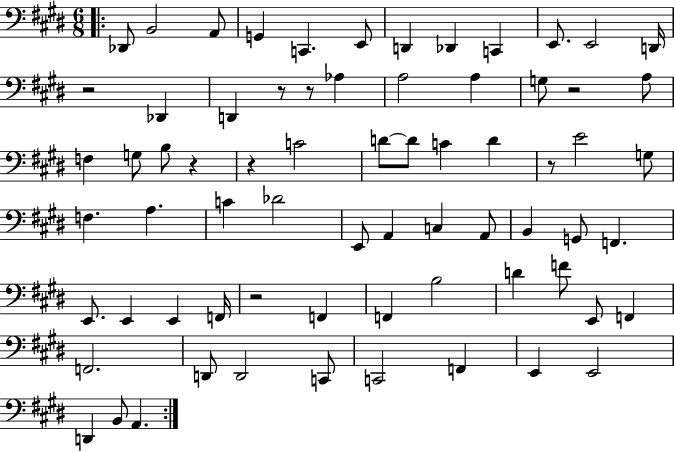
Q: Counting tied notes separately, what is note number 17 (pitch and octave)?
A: A3